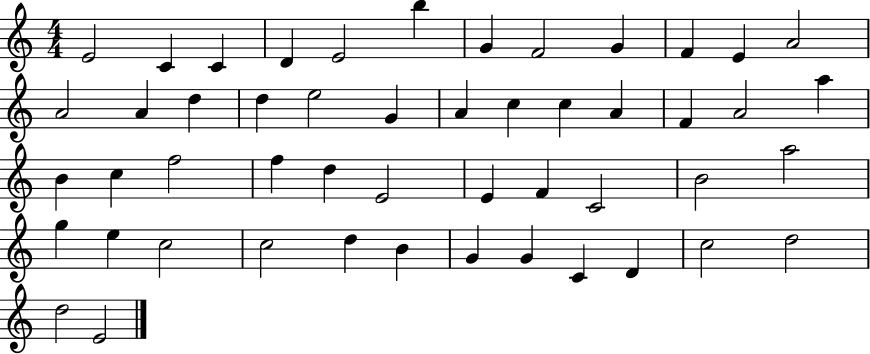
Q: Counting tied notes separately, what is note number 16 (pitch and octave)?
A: D5